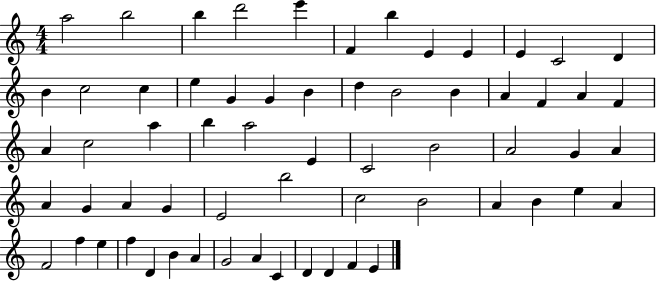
A5/h B5/h B5/q D6/h E6/q F4/q B5/q E4/q E4/q E4/q C4/h D4/q B4/q C5/h C5/q E5/q G4/q G4/q B4/q D5/q B4/h B4/q A4/q F4/q A4/q F4/q A4/q C5/h A5/q B5/q A5/h E4/q C4/h B4/h A4/h G4/q A4/q A4/q G4/q A4/q G4/q E4/h B5/h C5/h B4/h A4/q B4/q E5/q A4/q F4/h F5/q E5/q F5/q D4/q B4/q A4/q G4/h A4/q C4/q D4/q D4/q F4/q E4/q